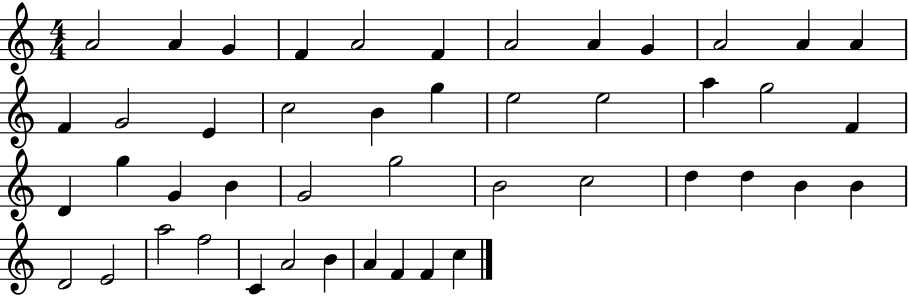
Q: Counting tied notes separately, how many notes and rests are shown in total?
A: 46